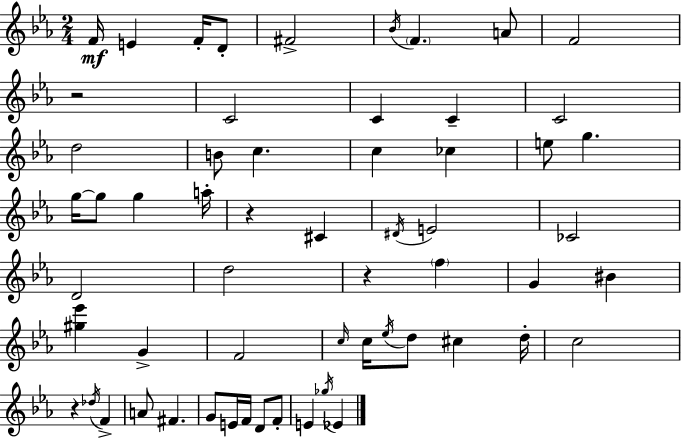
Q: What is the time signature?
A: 2/4